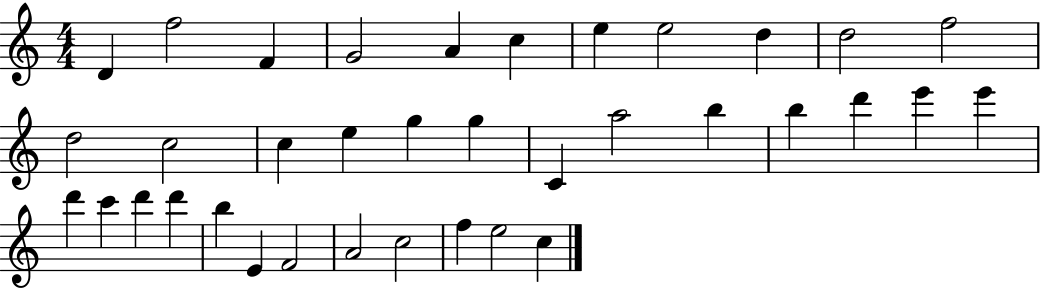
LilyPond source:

{
  \clef treble
  \numericTimeSignature
  \time 4/4
  \key c \major
  d'4 f''2 f'4 | g'2 a'4 c''4 | e''4 e''2 d''4 | d''2 f''2 | \break d''2 c''2 | c''4 e''4 g''4 g''4 | c'4 a''2 b''4 | b''4 d'''4 e'''4 e'''4 | \break d'''4 c'''4 d'''4 d'''4 | b''4 e'4 f'2 | a'2 c''2 | f''4 e''2 c''4 | \break \bar "|."
}